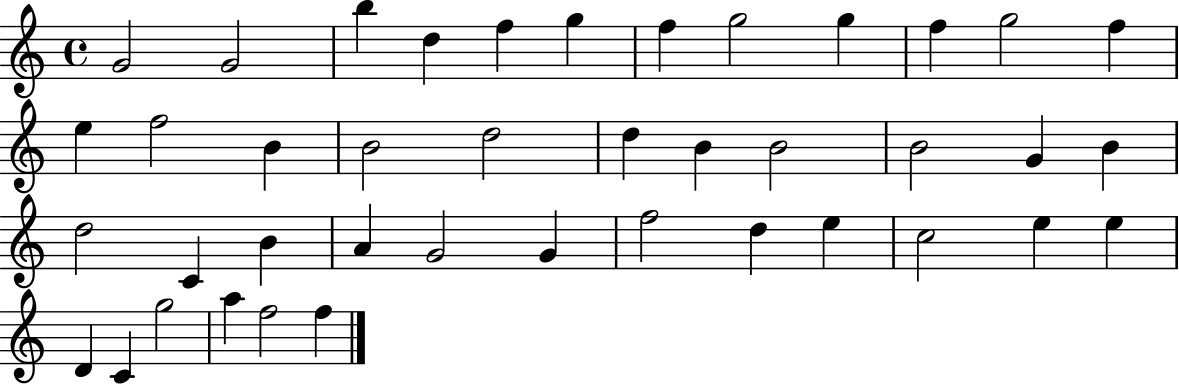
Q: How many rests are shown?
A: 0